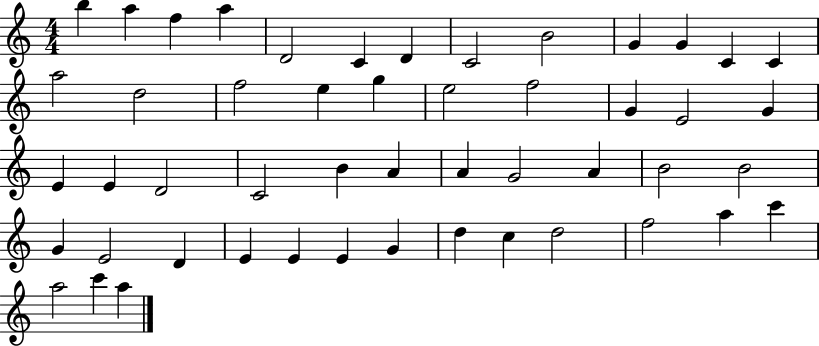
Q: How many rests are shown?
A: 0